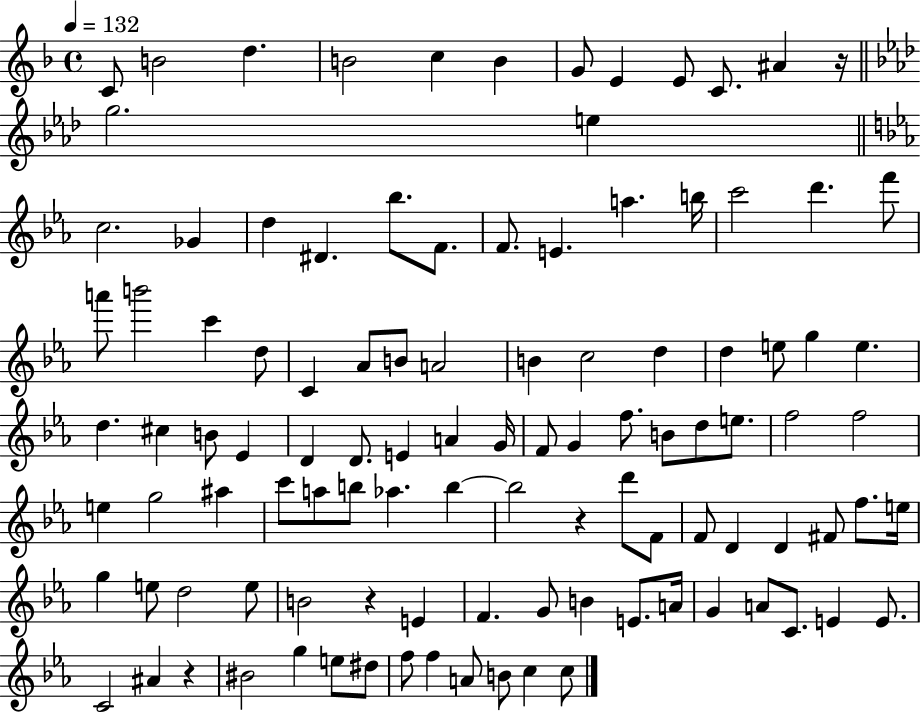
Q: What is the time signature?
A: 4/4